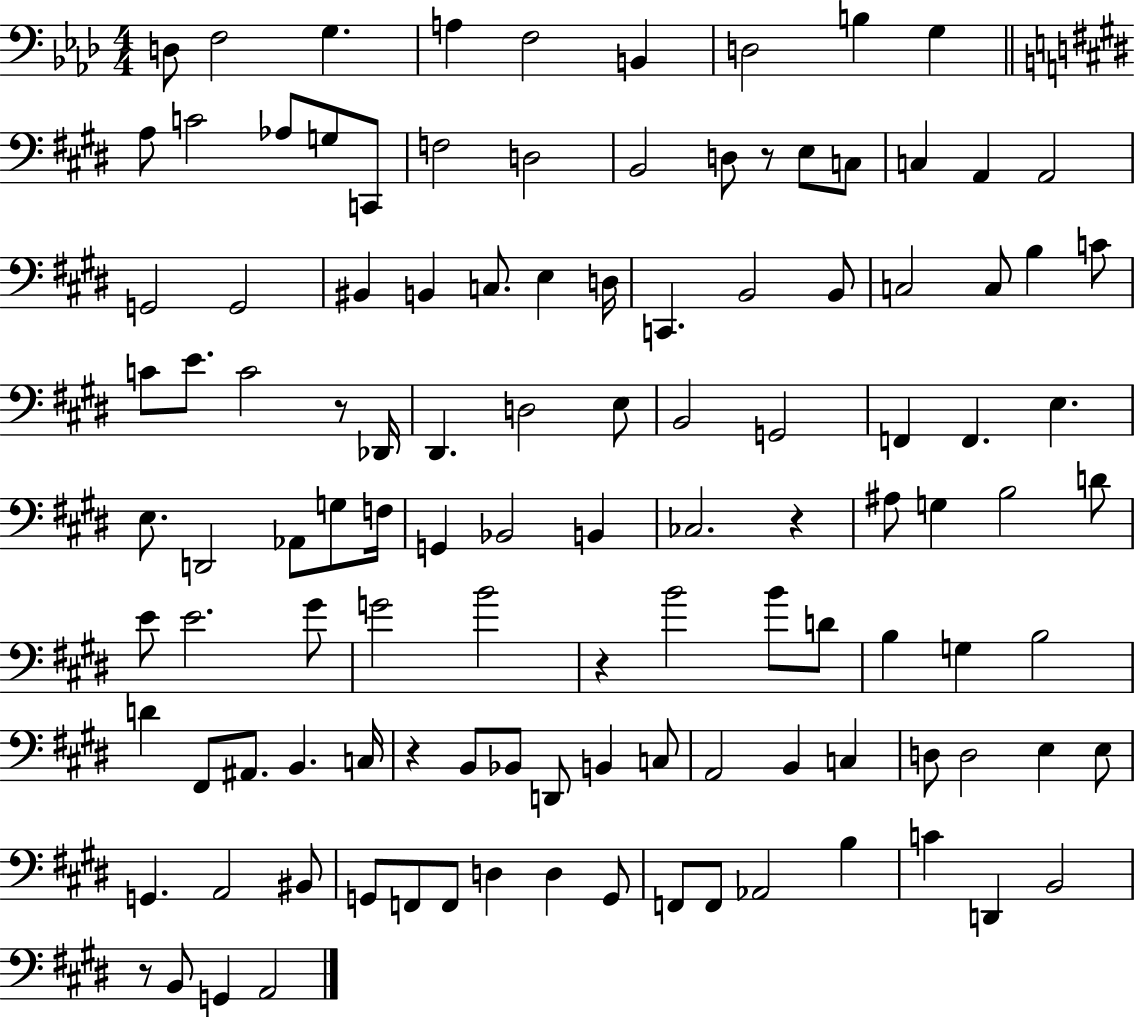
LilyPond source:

{
  \clef bass
  \numericTimeSignature
  \time 4/4
  \key aes \major
  d8 f2 g4. | a4 f2 b,4 | d2 b4 g4 | \bar "||" \break \key e \major a8 c'2 aes8 g8 c,8 | f2 d2 | b,2 d8 r8 e8 c8 | c4 a,4 a,2 | \break g,2 g,2 | bis,4 b,4 c8. e4 d16 | c,4. b,2 b,8 | c2 c8 b4 c'8 | \break c'8 e'8. c'2 r8 des,16 | dis,4. d2 e8 | b,2 g,2 | f,4 f,4. e4. | \break e8. d,2 aes,8 g8 f16 | g,4 bes,2 b,4 | ces2. r4 | ais8 g4 b2 d'8 | \break e'8 e'2. gis'8 | g'2 b'2 | r4 b'2 b'8 d'8 | b4 g4 b2 | \break d'4 fis,8 ais,8. b,4. c16 | r4 b,8 bes,8 d,8 b,4 c8 | a,2 b,4 c4 | d8 d2 e4 e8 | \break g,4. a,2 bis,8 | g,8 f,8 f,8 d4 d4 g,8 | f,8 f,8 aes,2 b4 | c'4 d,4 b,2 | \break r8 b,8 g,4 a,2 | \bar "|."
}